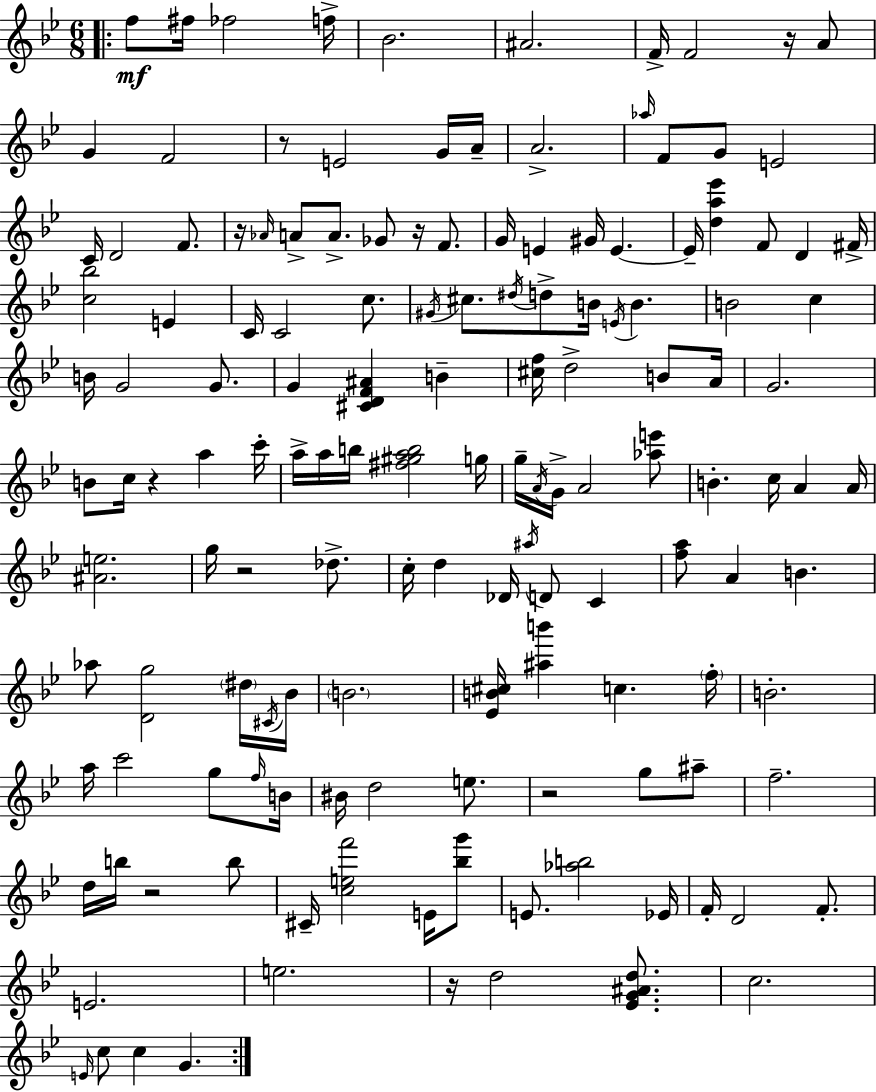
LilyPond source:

{
  \clef treble
  \numericTimeSignature
  \time 6/8
  \key g \minor
  \repeat volta 2 { \bar ".|:" f''8\mf fis''16 fes''2 f''16-> | bes'2. | ais'2. | f'16-> f'2 r16 a'8 | \break g'4 f'2 | r8 e'2 g'16 a'16-- | a'2.-> | \grace { aes''16 } f'8 g'8 e'2 | \break c'16 d'2 f'8. | r16 \grace { aes'16 } a'8-> a'8.-> ges'8 r16 f'8. | g'16 e'4 gis'16 e'4.~ | e'16-- <d'' a'' ees'''>4 f'8 d'4 fis'16-> | \break <c'' bes''>2 e'4 | c'16 c'2 c''8. | \acciaccatura { gis'16 } cis''8. \acciaccatura { dis''16 } d''8-> b'16 \acciaccatura { e'16 } b'4. | b'2 c''4 | \break b'16 g'2 g'8. | g'4 <cis' d' f' ais'>4 b'4-- | <cis'' f''>16 d''2-> b'8 a'16 | g'2. | \break b'8 c''16 r4 a''4 c'''16-. | a''16-> a''16 b''16 <fis'' gis'' a'' b''>2 g''16 | g''16-- \acciaccatura { a'16 } g'16-> a'2 <aes'' e'''>8 | b'4.-. c''16 a'4 a'16 | \break <ais' e''>2. | g''16 r2 des''8.-> | c''16-. d''4 des'16 \acciaccatura { ais''16 } d'8 c'4 | <f'' a''>8 a'4 b'4. | \break aes''8 <d' g''>2 \parenthesize dis''16 \acciaccatura { cis'16 } bes'16 | \parenthesize b'2. | <ees' b' cis''>16 <ais'' b'''>4 c''4. \parenthesize f''16-. | b'2.-. | \break a''16 c'''2 g''8 \grace { f''16 } b'16 | bis'16 d''2 e''8. | r2 g''8 ais''8-- | f''2.-- | \break d''16 b''16 r2 b''8 | cis'16-- <c'' e'' f'''>2 e'16 <bes'' g'''>8 | e'8. <aes'' b''>2 ees'16 | f'16-. d'2 f'8.-. | \break e'2. | e''2. | r16 d''2 <ees' g' ais' d''>8. | c''2. | \break \grace { e'16 } c''8 c''4 g'4. | }
}